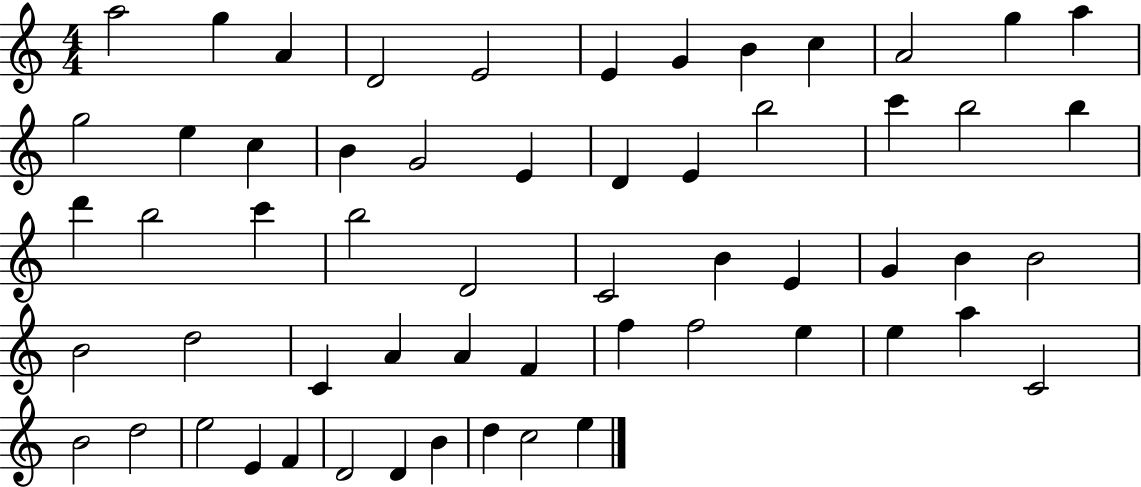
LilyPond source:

{
  \clef treble
  \numericTimeSignature
  \time 4/4
  \key c \major
  a''2 g''4 a'4 | d'2 e'2 | e'4 g'4 b'4 c''4 | a'2 g''4 a''4 | \break g''2 e''4 c''4 | b'4 g'2 e'4 | d'4 e'4 b''2 | c'''4 b''2 b''4 | \break d'''4 b''2 c'''4 | b''2 d'2 | c'2 b'4 e'4 | g'4 b'4 b'2 | \break b'2 d''2 | c'4 a'4 a'4 f'4 | f''4 f''2 e''4 | e''4 a''4 c'2 | \break b'2 d''2 | e''2 e'4 f'4 | d'2 d'4 b'4 | d''4 c''2 e''4 | \break \bar "|."
}